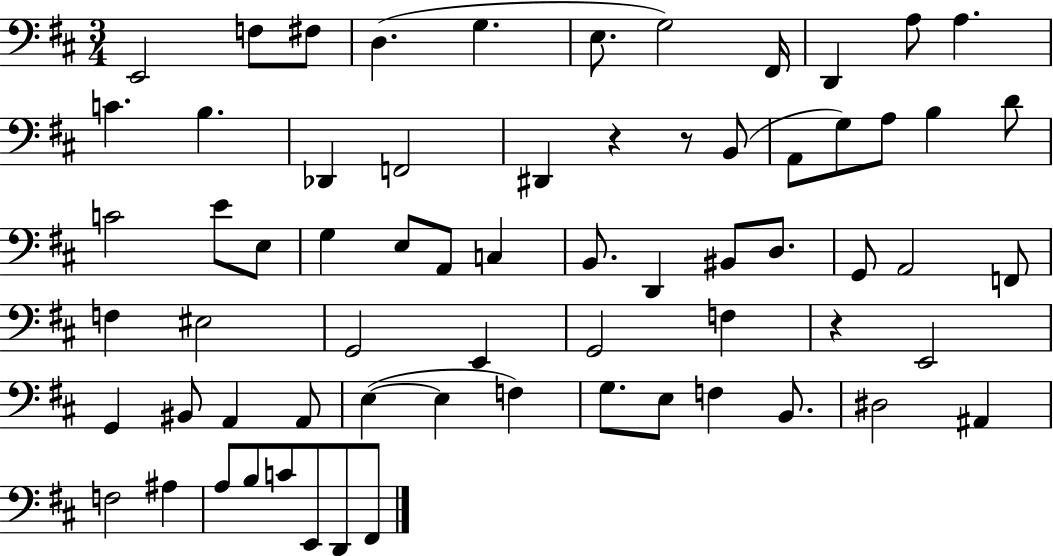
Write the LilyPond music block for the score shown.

{
  \clef bass
  \numericTimeSignature
  \time 3/4
  \key d \major
  e,2 f8 fis8 | d4.( g4. | e8. g2) fis,16 | d,4 a8 a4. | \break c'4. b4. | des,4 f,2 | dis,4 r4 r8 b,8( | a,8 g8) a8 b4 d'8 | \break c'2 e'8 e8 | g4 e8 a,8 c4 | b,8. d,4 bis,8 d8. | g,8 a,2 f,8 | \break f4 eis2 | g,2 e,4 | g,2 f4 | r4 e,2 | \break g,4 bis,8 a,4 a,8 | e4~( e4 f4) | g8. e8 f4 b,8. | dis2 ais,4 | \break f2 ais4 | a8 b8 c'8 e,8 d,8 fis,8 | \bar "|."
}